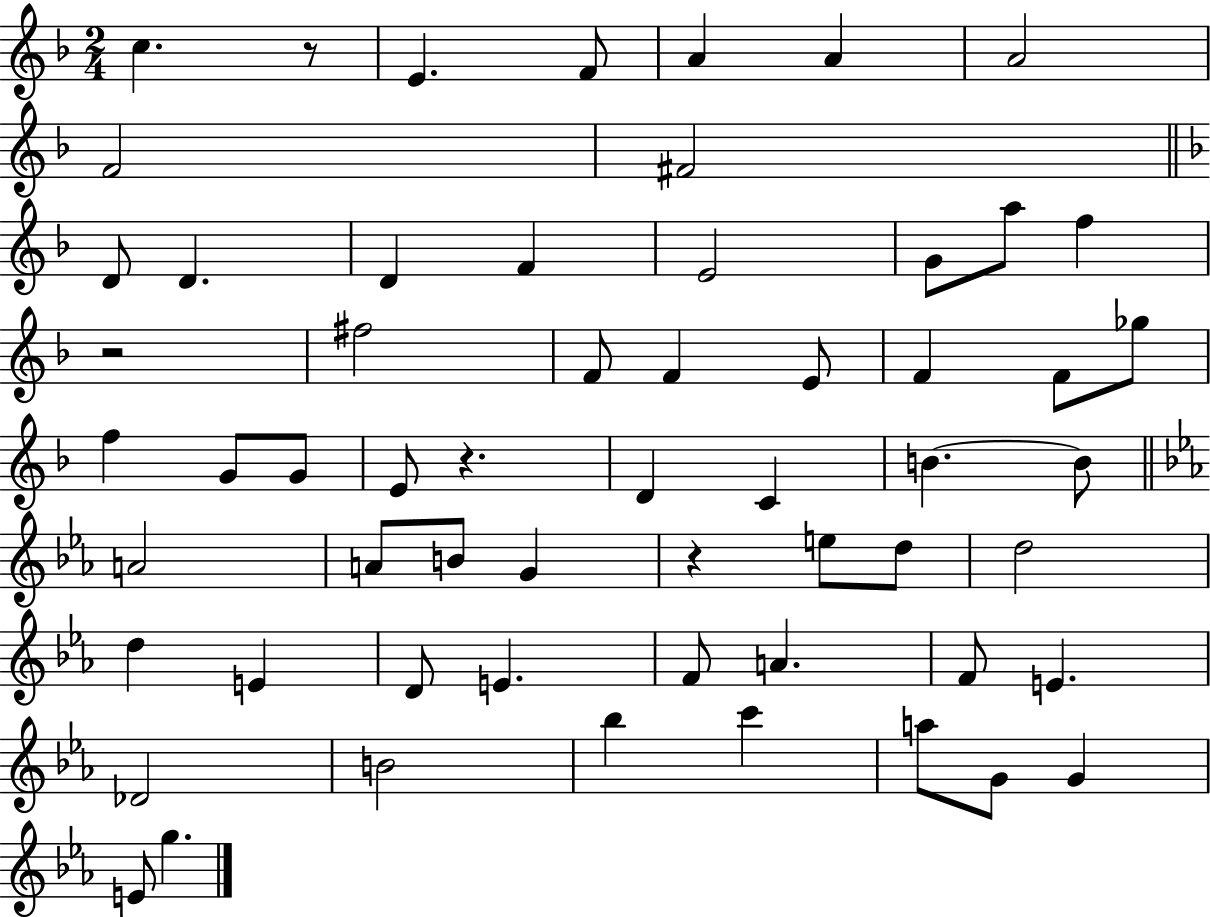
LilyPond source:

{
  \clef treble
  \numericTimeSignature
  \time 2/4
  \key f \major
  c''4. r8 | e'4. f'8 | a'4 a'4 | a'2 | \break f'2 | fis'2 | \bar "||" \break \key d \minor d'8 d'4. | d'4 f'4 | e'2 | g'8 a''8 f''4 | \break r2 | fis''2 | f'8 f'4 e'8 | f'4 f'8 ges''8 | \break f''4 g'8 g'8 | e'8 r4. | d'4 c'4 | b'4.~ b'8 | \break \bar "||" \break \key ees \major a'2 | a'8 b'8 g'4 | r4 e''8 d''8 | d''2 | \break d''4 e'4 | d'8 e'4. | f'8 a'4. | f'8 e'4. | \break des'2 | b'2 | bes''4 c'''4 | a''8 g'8 g'4 | \break e'8 g''4. | \bar "|."
}